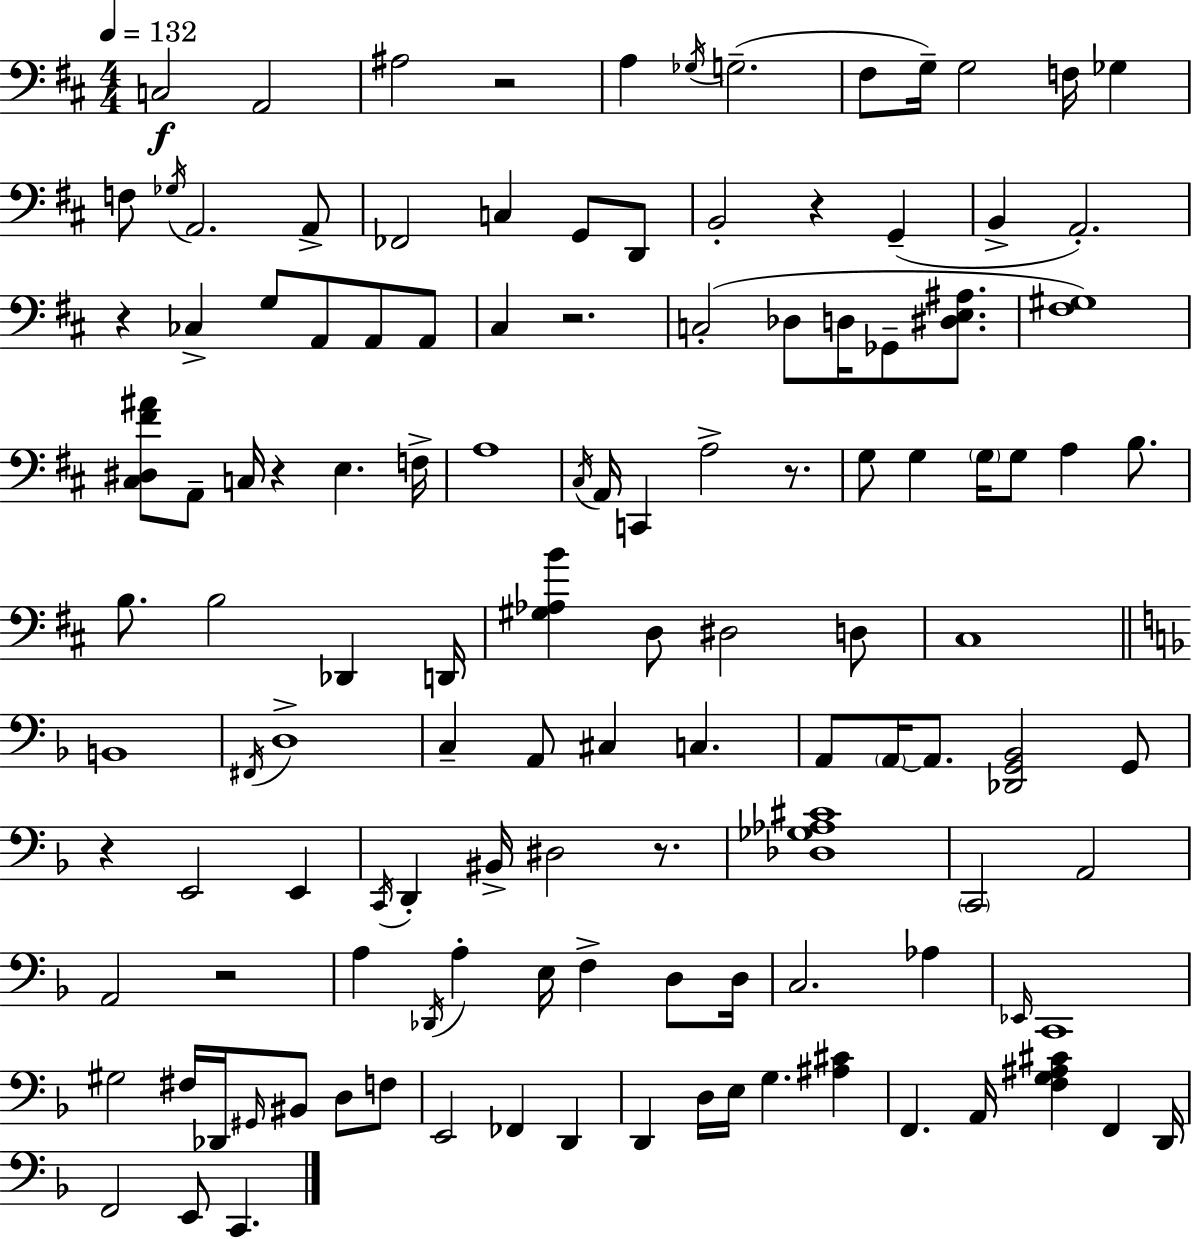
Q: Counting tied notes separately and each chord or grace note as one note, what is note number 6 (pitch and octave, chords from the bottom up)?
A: G3